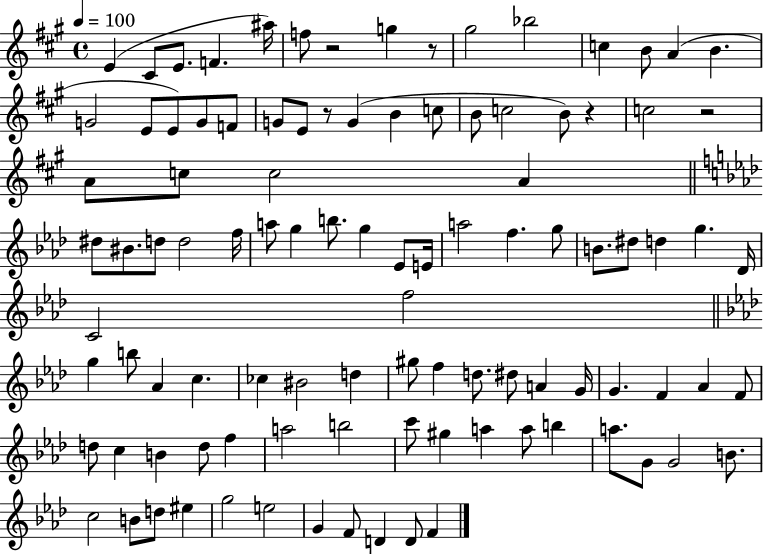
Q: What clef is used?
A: treble